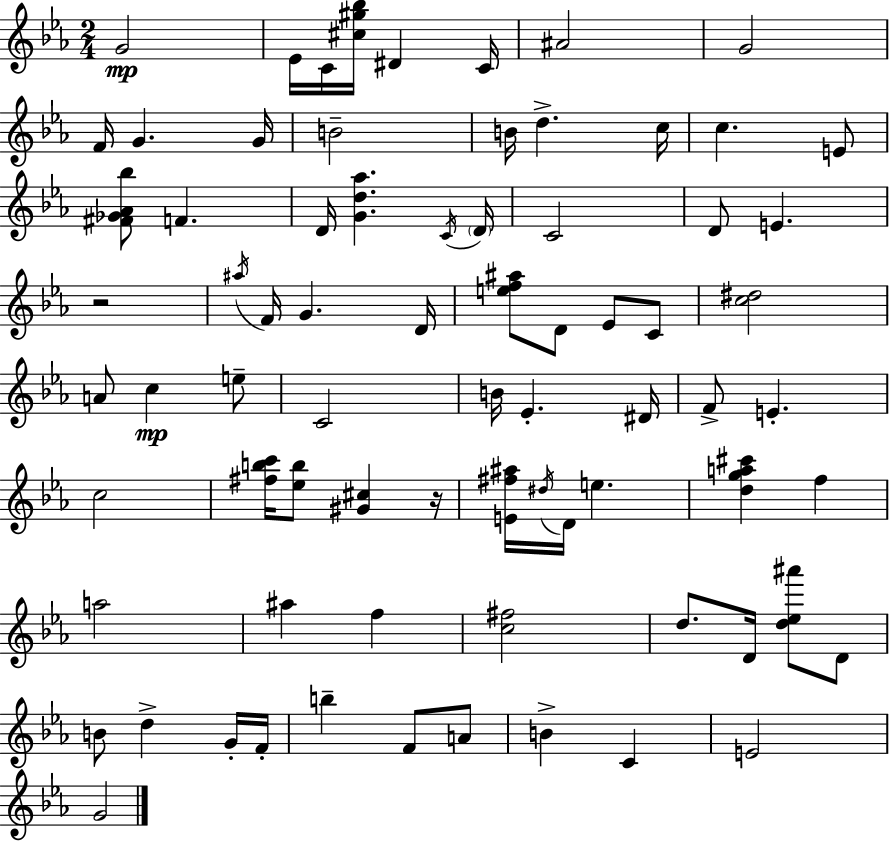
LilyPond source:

{
  \clef treble
  \numericTimeSignature
  \time 2/4
  \key ees \major
  g'2\mp | ees'16 c'16 <cis'' gis'' bes''>16 dis'4 c'16 | ais'2 | g'2 | \break f'16 g'4. g'16 | b'2-- | b'16 d''4.-> c''16 | c''4. e'8 | \break <fis' ges' aes' bes''>8 f'4. | d'16 <g' d'' aes''>4. \acciaccatura { c'16 } \parenthesize d'16 | c'2 | d'8 e'4. | \break r2 | \acciaccatura { ais''16 } f'16 g'4. d'16 | <e'' f'' ais''>8 d'8 ees'8 c'8 | <c'' dis''>2 | \break a'8 c''4\mp e''8-- | c'2 | b'16 ees'4.-. dis'16 | f'8-> e'4.-. | \break c''2 | <fis'' b'' c'''>16 <ees'' b''>8 <gis' cis''>4 r16 | <e' fis'' ais''>16 \acciaccatura { dis''16 } d'16 e''4. | <d'' g'' a'' cis'''>4 f''4 | \break a''2 | ais''4 f''4 | <c'' fis''>2 | d''8. d'16 <d'' ees'' ais'''>8 d'8 | \break b'8 d''4-> g'16-. f'16-. | b''4-- f'8 a'8 | b'4-> c'4 | e'2 | \break g'2 | \bar "|."
}